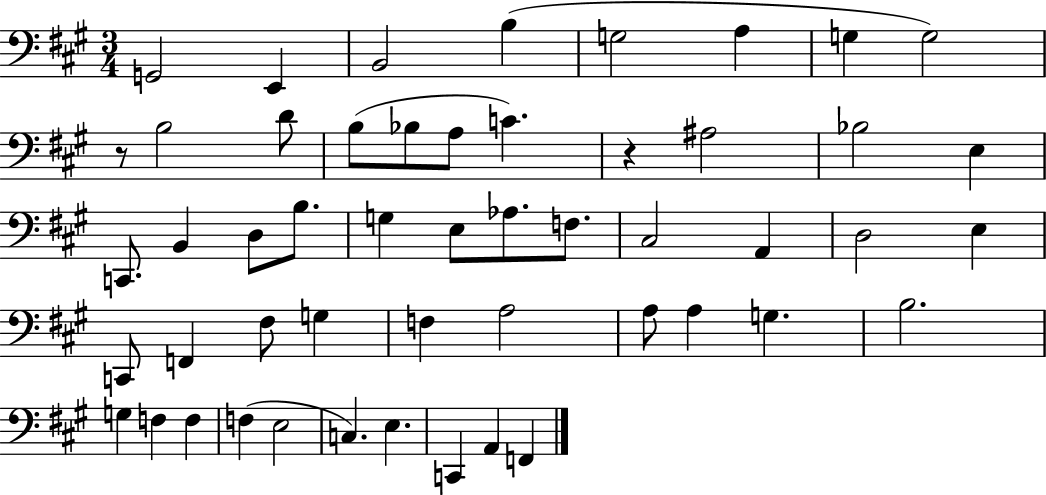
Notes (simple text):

G2/h E2/q B2/h B3/q G3/h A3/q G3/q G3/h R/e B3/h D4/e B3/e Bb3/e A3/e C4/q. R/q A#3/h Bb3/h E3/q C2/e. B2/q D3/e B3/e. G3/q E3/e Ab3/e. F3/e. C#3/h A2/q D3/h E3/q C2/e F2/q F#3/e G3/q F3/q A3/h A3/e A3/q G3/q. B3/h. G3/q F3/q F3/q F3/q E3/h C3/q. E3/q. C2/q A2/q F2/q